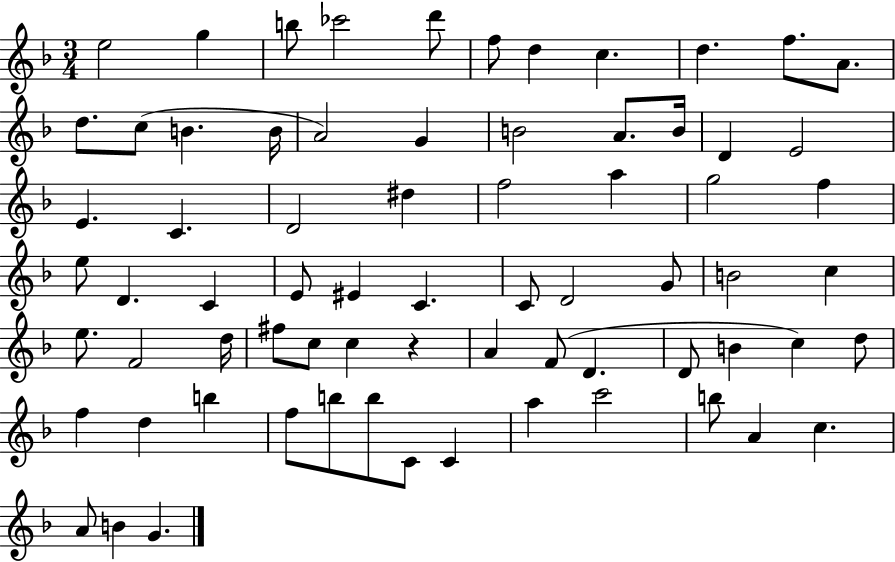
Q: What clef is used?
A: treble